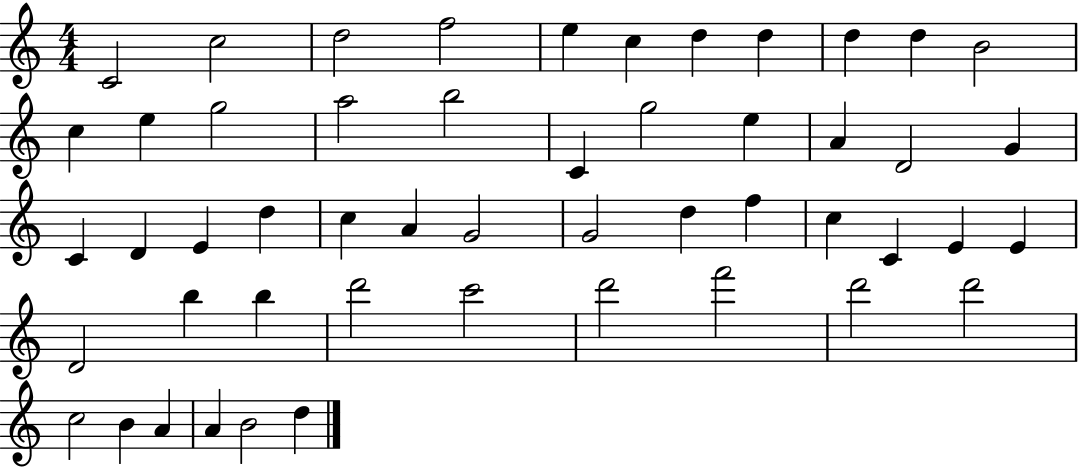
{
  \clef treble
  \numericTimeSignature
  \time 4/4
  \key c \major
  c'2 c''2 | d''2 f''2 | e''4 c''4 d''4 d''4 | d''4 d''4 b'2 | \break c''4 e''4 g''2 | a''2 b''2 | c'4 g''2 e''4 | a'4 d'2 g'4 | \break c'4 d'4 e'4 d''4 | c''4 a'4 g'2 | g'2 d''4 f''4 | c''4 c'4 e'4 e'4 | \break d'2 b''4 b''4 | d'''2 c'''2 | d'''2 f'''2 | d'''2 d'''2 | \break c''2 b'4 a'4 | a'4 b'2 d''4 | \bar "|."
}